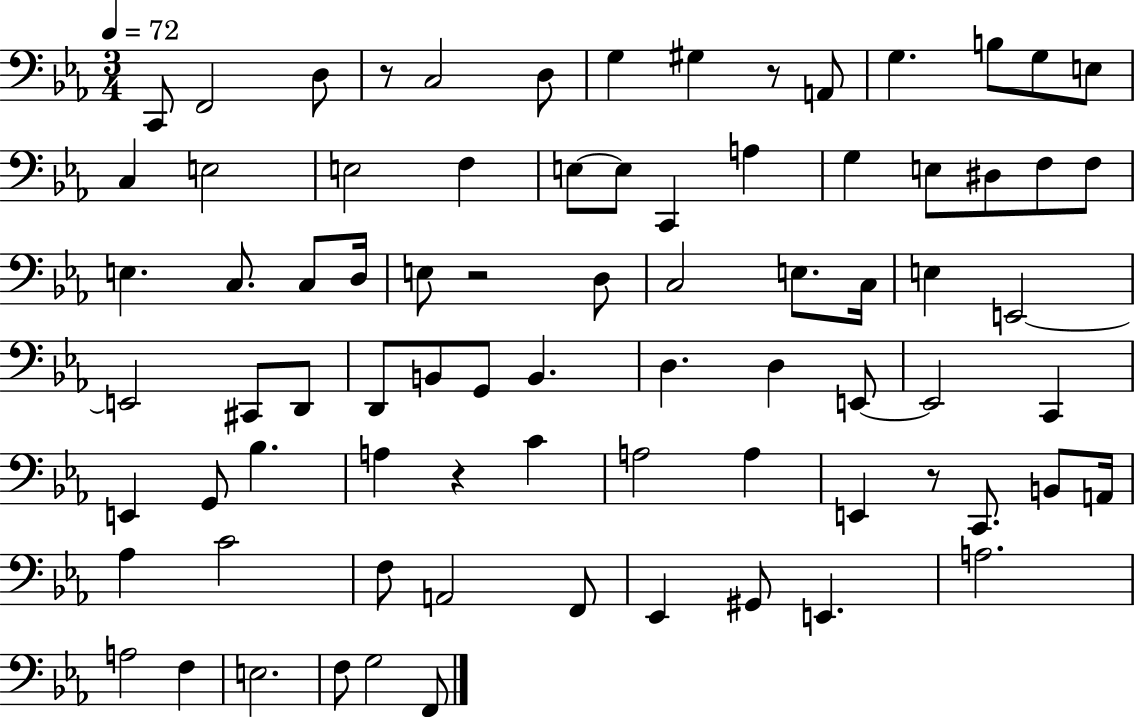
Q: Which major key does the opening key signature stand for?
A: Eb major